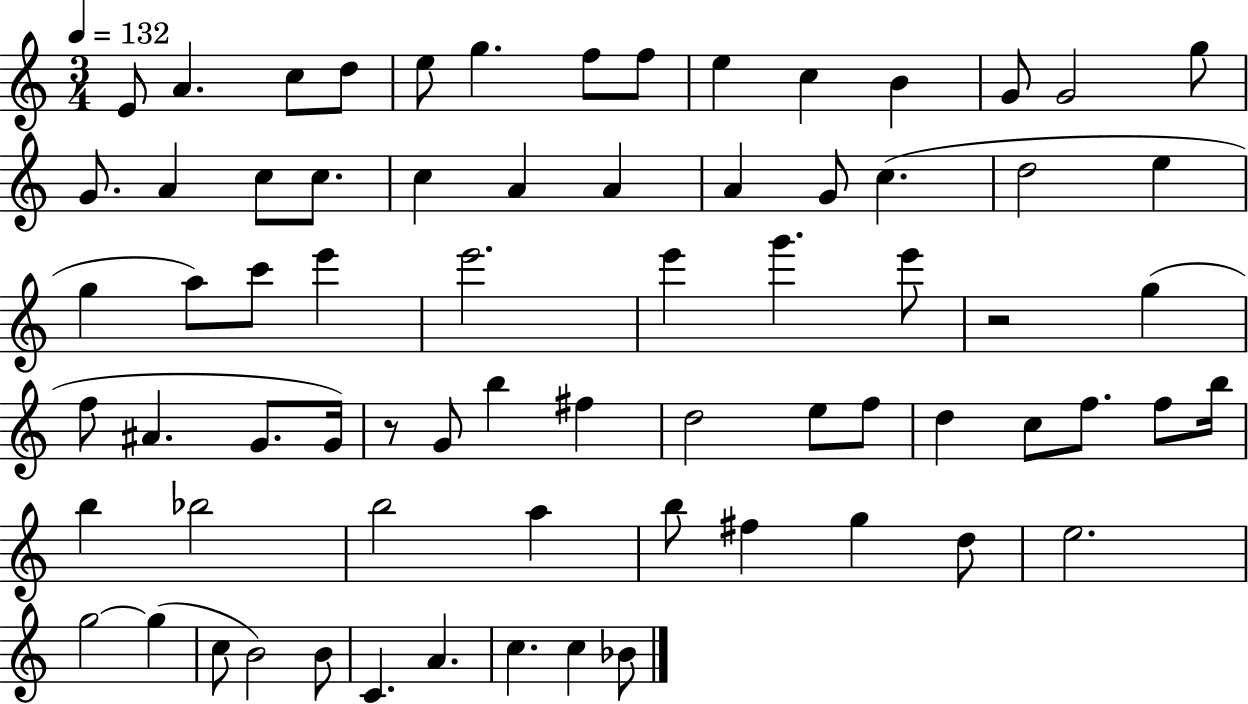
X:1
T:
M:3/4
L:1/8
Q:1/4=132
K:C
E A3 c d | e g3 f f | e2 c2 B2 | G G4 g |
G3/2 A2 c c3/2 | c2 A2 A2 | A2 G (c3 | d4 e2 |
g2 a) c' e'2 | e'6 | e'2 g'3 e' | z4 (g2 |
f ^A3 G3/2 G/2) | z G b2 ^f2 | d4 e f | d2 c f3/2 f b/2 |
b2 _b4 | b4 a2 | b ^f2 g2 d | e6 |
g4- (g2 | c B4) B | C3 A3 | c3 c2 _B |]